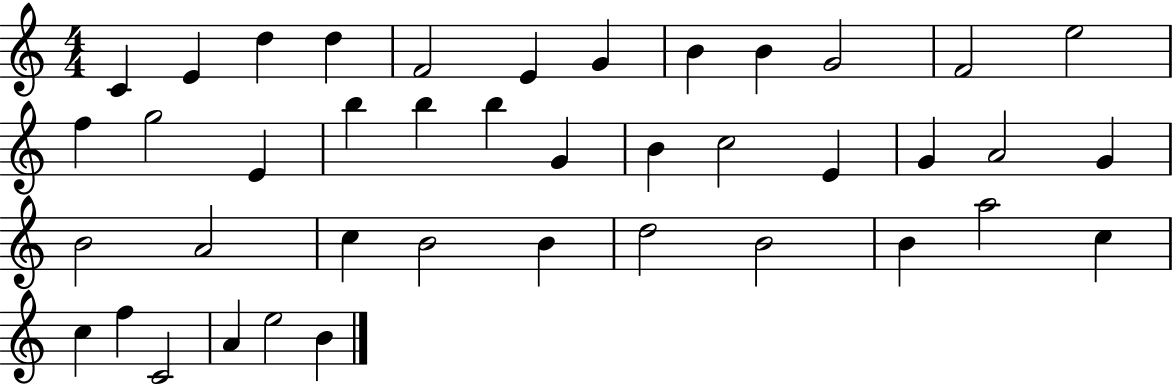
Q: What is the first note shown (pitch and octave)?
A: C4